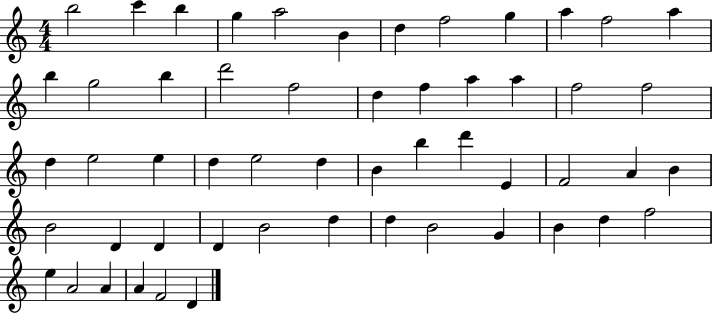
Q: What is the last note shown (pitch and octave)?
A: D4